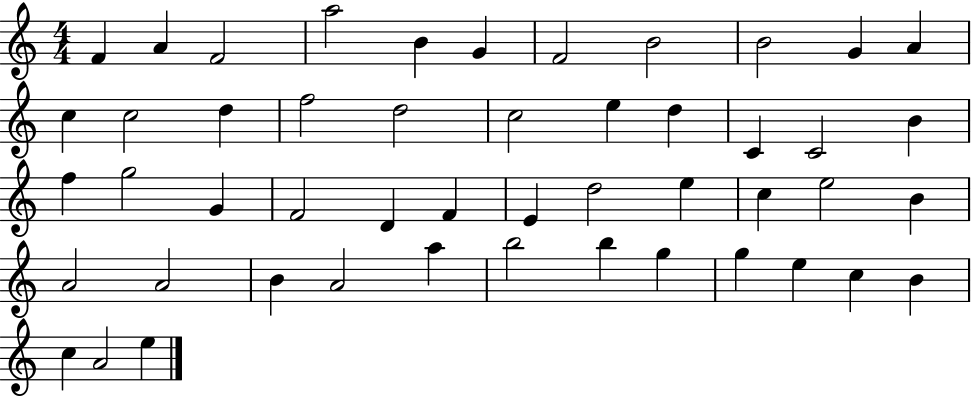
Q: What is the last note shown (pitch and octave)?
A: E5